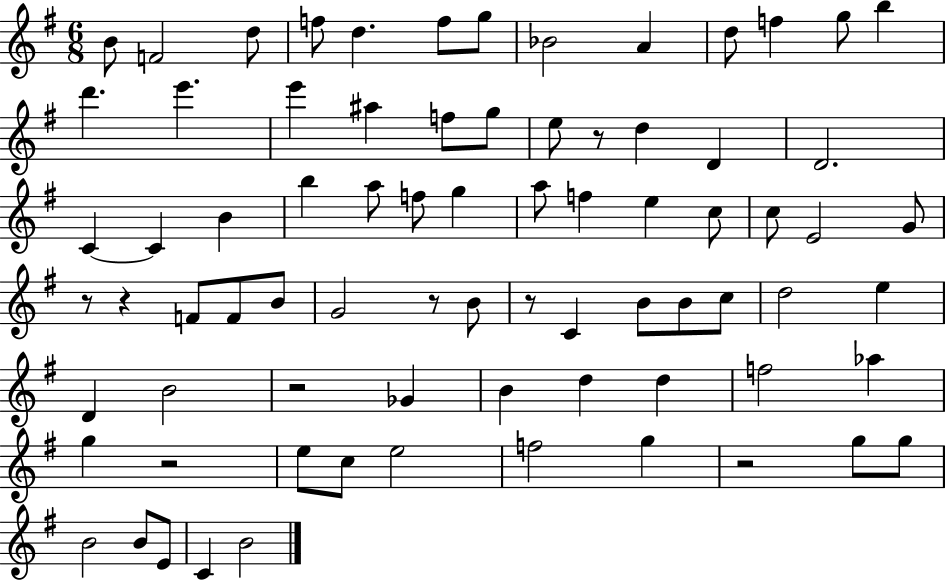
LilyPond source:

{
  \clef treble
  \numericTimeSignature
  \time 6/8
  \key g \major
  b'8 f'2 d''8 | f''8 d''4. f''8 g''8 | bes'2 a'4 | d''8 f''4 g''8 b''4 | \break d'''4. e'''4. | e'''4 ais''4 f''8 g''8 | e''8 r8 d''4 d'4 | d'2. | \break c'4~ c'4 b'4 | b''4 a''8 f''8 g''4 | a''8 f''4 e''4 c''8 | c''8 e'2 g'8 | \break r8 r4 f'8 f'8 b'8 | g'2 r8 b'8 | r8 c'4 b'8 b'8 c''8 | d''2 e''4 | \break d'4 b'2 | r2 ges'4 | b'4 d''4 d''4 | f''2 aes''4 | \break g''4 r2 | e''8 c''8 e''2 | f''2 g''4 | r2 g''8 g''8 | \break b'2 b'8 e'8 | c'4 b'2 | \bar "|."
}